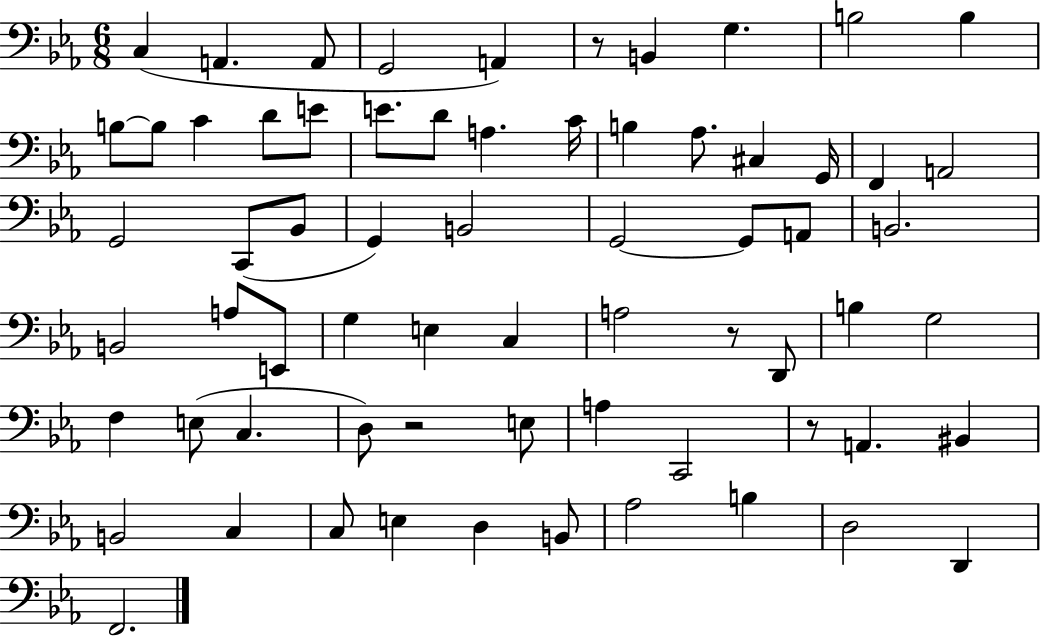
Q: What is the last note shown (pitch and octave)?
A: F2